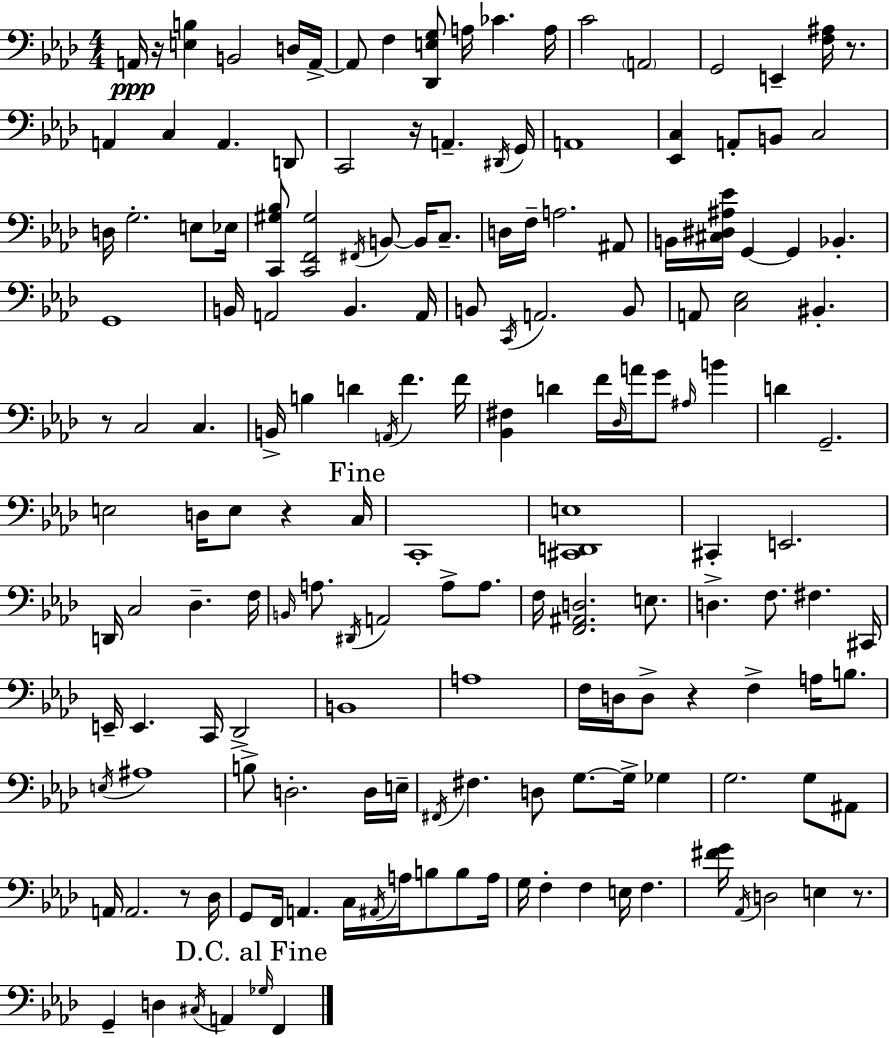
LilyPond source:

{
  \clef bass
  \numericTimeSignature
  \time 4/4
  \key f \minor
  a,16\ppp r16 <e b>4 b,2 d16 a,16->~ | a,8 f4 <des, e g>8 a16 ces'4. a16 | c'2 \parenthesize a,2 | g,2 e,4-- <f ais>16 r8. | \break a,4 c4 a,4. d,8 | c,2 r16 a,4.-- \acciaccatura { dis,16 } g,16 | a,1 | <ees, c>4 a,8-. b,8 c2 | \break d16 g2.-. e8 ees16 | <c, gis bes>8 <c, f, gis>2 \acciaccatura { fis,16 } b,8~ b,16 c8.-- | d16 f16-- a2. ais,8 | b,16 <cis dis ais ees'>16 g,4~ g,4 bes,4.-. | \break g,1 | b,16 a,2 b,4. a,16 | b,8 \acciaccatura { c,16 } a,2. b,8 | a,8 <c ees>2 bis,4.-. | \break r8 c2 c4. | b,16-> b4 d'4 \acciaccatura { a,16 } f'4. f'16 | <bes, fis>4 d'4 f'16 \grace { des16 } a'16 g'8 \grace { ais16 } b'4 | d'4 g,2.-- | \break e2 d16 e8 r4 c16 | \once \override Score.RehearsalMark.break-visibility = #begin-of-line-invisible \once \override Score.RehearsalMark.self-alignment-X = #RIGHT \mark "Fine" c,1-. | <cis, d, e>1 | cis,4-. e,2. | \break d,16 c2 des4.-- f16 | \grace { b,16 } a8. \acciaccatura { dis,16 } a,2 a8-> a8. | f16 <f, ais, d>2. e8. | d4.-> f8. fis4. cis,16 | \break e,16-- e,4. c,16 des,2-> | b,1 | a1 | f16 d16 d8-> r4 f4-> a16 b8. | \break \acciaccatura { e16 } ais1 | b8-> d2.-. d16 e16-- | \acciaccatura { fis,16 } fis4. d8 g8.~ g16-> ges4 | g2. g8 ais,8 | \break a,16 a,2. r8 des16 | g,8 f,16 a,4. c16 \acciaccatura { ais,16 } a16 b8 b8 a16 | g16 f4-. f4 e16 f4. | <fis' g'>16 \acciaccatura { aes,16 } d2 e4 r8. | \break g,4-- d4 \acciaccatura { cis16 } a,4 \grace { ges16 } f,4 | \once \override Score.RehearsalMark.break-visibility = #begin-of-line-invisible \once \override Score.RehearsalMark.self-alignment-X = #RIGHT \mark "D.C. al Fine" \bar "|."
}